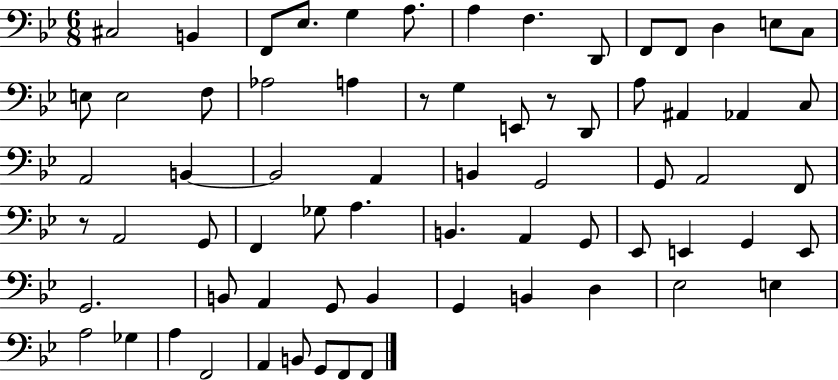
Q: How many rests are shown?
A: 3